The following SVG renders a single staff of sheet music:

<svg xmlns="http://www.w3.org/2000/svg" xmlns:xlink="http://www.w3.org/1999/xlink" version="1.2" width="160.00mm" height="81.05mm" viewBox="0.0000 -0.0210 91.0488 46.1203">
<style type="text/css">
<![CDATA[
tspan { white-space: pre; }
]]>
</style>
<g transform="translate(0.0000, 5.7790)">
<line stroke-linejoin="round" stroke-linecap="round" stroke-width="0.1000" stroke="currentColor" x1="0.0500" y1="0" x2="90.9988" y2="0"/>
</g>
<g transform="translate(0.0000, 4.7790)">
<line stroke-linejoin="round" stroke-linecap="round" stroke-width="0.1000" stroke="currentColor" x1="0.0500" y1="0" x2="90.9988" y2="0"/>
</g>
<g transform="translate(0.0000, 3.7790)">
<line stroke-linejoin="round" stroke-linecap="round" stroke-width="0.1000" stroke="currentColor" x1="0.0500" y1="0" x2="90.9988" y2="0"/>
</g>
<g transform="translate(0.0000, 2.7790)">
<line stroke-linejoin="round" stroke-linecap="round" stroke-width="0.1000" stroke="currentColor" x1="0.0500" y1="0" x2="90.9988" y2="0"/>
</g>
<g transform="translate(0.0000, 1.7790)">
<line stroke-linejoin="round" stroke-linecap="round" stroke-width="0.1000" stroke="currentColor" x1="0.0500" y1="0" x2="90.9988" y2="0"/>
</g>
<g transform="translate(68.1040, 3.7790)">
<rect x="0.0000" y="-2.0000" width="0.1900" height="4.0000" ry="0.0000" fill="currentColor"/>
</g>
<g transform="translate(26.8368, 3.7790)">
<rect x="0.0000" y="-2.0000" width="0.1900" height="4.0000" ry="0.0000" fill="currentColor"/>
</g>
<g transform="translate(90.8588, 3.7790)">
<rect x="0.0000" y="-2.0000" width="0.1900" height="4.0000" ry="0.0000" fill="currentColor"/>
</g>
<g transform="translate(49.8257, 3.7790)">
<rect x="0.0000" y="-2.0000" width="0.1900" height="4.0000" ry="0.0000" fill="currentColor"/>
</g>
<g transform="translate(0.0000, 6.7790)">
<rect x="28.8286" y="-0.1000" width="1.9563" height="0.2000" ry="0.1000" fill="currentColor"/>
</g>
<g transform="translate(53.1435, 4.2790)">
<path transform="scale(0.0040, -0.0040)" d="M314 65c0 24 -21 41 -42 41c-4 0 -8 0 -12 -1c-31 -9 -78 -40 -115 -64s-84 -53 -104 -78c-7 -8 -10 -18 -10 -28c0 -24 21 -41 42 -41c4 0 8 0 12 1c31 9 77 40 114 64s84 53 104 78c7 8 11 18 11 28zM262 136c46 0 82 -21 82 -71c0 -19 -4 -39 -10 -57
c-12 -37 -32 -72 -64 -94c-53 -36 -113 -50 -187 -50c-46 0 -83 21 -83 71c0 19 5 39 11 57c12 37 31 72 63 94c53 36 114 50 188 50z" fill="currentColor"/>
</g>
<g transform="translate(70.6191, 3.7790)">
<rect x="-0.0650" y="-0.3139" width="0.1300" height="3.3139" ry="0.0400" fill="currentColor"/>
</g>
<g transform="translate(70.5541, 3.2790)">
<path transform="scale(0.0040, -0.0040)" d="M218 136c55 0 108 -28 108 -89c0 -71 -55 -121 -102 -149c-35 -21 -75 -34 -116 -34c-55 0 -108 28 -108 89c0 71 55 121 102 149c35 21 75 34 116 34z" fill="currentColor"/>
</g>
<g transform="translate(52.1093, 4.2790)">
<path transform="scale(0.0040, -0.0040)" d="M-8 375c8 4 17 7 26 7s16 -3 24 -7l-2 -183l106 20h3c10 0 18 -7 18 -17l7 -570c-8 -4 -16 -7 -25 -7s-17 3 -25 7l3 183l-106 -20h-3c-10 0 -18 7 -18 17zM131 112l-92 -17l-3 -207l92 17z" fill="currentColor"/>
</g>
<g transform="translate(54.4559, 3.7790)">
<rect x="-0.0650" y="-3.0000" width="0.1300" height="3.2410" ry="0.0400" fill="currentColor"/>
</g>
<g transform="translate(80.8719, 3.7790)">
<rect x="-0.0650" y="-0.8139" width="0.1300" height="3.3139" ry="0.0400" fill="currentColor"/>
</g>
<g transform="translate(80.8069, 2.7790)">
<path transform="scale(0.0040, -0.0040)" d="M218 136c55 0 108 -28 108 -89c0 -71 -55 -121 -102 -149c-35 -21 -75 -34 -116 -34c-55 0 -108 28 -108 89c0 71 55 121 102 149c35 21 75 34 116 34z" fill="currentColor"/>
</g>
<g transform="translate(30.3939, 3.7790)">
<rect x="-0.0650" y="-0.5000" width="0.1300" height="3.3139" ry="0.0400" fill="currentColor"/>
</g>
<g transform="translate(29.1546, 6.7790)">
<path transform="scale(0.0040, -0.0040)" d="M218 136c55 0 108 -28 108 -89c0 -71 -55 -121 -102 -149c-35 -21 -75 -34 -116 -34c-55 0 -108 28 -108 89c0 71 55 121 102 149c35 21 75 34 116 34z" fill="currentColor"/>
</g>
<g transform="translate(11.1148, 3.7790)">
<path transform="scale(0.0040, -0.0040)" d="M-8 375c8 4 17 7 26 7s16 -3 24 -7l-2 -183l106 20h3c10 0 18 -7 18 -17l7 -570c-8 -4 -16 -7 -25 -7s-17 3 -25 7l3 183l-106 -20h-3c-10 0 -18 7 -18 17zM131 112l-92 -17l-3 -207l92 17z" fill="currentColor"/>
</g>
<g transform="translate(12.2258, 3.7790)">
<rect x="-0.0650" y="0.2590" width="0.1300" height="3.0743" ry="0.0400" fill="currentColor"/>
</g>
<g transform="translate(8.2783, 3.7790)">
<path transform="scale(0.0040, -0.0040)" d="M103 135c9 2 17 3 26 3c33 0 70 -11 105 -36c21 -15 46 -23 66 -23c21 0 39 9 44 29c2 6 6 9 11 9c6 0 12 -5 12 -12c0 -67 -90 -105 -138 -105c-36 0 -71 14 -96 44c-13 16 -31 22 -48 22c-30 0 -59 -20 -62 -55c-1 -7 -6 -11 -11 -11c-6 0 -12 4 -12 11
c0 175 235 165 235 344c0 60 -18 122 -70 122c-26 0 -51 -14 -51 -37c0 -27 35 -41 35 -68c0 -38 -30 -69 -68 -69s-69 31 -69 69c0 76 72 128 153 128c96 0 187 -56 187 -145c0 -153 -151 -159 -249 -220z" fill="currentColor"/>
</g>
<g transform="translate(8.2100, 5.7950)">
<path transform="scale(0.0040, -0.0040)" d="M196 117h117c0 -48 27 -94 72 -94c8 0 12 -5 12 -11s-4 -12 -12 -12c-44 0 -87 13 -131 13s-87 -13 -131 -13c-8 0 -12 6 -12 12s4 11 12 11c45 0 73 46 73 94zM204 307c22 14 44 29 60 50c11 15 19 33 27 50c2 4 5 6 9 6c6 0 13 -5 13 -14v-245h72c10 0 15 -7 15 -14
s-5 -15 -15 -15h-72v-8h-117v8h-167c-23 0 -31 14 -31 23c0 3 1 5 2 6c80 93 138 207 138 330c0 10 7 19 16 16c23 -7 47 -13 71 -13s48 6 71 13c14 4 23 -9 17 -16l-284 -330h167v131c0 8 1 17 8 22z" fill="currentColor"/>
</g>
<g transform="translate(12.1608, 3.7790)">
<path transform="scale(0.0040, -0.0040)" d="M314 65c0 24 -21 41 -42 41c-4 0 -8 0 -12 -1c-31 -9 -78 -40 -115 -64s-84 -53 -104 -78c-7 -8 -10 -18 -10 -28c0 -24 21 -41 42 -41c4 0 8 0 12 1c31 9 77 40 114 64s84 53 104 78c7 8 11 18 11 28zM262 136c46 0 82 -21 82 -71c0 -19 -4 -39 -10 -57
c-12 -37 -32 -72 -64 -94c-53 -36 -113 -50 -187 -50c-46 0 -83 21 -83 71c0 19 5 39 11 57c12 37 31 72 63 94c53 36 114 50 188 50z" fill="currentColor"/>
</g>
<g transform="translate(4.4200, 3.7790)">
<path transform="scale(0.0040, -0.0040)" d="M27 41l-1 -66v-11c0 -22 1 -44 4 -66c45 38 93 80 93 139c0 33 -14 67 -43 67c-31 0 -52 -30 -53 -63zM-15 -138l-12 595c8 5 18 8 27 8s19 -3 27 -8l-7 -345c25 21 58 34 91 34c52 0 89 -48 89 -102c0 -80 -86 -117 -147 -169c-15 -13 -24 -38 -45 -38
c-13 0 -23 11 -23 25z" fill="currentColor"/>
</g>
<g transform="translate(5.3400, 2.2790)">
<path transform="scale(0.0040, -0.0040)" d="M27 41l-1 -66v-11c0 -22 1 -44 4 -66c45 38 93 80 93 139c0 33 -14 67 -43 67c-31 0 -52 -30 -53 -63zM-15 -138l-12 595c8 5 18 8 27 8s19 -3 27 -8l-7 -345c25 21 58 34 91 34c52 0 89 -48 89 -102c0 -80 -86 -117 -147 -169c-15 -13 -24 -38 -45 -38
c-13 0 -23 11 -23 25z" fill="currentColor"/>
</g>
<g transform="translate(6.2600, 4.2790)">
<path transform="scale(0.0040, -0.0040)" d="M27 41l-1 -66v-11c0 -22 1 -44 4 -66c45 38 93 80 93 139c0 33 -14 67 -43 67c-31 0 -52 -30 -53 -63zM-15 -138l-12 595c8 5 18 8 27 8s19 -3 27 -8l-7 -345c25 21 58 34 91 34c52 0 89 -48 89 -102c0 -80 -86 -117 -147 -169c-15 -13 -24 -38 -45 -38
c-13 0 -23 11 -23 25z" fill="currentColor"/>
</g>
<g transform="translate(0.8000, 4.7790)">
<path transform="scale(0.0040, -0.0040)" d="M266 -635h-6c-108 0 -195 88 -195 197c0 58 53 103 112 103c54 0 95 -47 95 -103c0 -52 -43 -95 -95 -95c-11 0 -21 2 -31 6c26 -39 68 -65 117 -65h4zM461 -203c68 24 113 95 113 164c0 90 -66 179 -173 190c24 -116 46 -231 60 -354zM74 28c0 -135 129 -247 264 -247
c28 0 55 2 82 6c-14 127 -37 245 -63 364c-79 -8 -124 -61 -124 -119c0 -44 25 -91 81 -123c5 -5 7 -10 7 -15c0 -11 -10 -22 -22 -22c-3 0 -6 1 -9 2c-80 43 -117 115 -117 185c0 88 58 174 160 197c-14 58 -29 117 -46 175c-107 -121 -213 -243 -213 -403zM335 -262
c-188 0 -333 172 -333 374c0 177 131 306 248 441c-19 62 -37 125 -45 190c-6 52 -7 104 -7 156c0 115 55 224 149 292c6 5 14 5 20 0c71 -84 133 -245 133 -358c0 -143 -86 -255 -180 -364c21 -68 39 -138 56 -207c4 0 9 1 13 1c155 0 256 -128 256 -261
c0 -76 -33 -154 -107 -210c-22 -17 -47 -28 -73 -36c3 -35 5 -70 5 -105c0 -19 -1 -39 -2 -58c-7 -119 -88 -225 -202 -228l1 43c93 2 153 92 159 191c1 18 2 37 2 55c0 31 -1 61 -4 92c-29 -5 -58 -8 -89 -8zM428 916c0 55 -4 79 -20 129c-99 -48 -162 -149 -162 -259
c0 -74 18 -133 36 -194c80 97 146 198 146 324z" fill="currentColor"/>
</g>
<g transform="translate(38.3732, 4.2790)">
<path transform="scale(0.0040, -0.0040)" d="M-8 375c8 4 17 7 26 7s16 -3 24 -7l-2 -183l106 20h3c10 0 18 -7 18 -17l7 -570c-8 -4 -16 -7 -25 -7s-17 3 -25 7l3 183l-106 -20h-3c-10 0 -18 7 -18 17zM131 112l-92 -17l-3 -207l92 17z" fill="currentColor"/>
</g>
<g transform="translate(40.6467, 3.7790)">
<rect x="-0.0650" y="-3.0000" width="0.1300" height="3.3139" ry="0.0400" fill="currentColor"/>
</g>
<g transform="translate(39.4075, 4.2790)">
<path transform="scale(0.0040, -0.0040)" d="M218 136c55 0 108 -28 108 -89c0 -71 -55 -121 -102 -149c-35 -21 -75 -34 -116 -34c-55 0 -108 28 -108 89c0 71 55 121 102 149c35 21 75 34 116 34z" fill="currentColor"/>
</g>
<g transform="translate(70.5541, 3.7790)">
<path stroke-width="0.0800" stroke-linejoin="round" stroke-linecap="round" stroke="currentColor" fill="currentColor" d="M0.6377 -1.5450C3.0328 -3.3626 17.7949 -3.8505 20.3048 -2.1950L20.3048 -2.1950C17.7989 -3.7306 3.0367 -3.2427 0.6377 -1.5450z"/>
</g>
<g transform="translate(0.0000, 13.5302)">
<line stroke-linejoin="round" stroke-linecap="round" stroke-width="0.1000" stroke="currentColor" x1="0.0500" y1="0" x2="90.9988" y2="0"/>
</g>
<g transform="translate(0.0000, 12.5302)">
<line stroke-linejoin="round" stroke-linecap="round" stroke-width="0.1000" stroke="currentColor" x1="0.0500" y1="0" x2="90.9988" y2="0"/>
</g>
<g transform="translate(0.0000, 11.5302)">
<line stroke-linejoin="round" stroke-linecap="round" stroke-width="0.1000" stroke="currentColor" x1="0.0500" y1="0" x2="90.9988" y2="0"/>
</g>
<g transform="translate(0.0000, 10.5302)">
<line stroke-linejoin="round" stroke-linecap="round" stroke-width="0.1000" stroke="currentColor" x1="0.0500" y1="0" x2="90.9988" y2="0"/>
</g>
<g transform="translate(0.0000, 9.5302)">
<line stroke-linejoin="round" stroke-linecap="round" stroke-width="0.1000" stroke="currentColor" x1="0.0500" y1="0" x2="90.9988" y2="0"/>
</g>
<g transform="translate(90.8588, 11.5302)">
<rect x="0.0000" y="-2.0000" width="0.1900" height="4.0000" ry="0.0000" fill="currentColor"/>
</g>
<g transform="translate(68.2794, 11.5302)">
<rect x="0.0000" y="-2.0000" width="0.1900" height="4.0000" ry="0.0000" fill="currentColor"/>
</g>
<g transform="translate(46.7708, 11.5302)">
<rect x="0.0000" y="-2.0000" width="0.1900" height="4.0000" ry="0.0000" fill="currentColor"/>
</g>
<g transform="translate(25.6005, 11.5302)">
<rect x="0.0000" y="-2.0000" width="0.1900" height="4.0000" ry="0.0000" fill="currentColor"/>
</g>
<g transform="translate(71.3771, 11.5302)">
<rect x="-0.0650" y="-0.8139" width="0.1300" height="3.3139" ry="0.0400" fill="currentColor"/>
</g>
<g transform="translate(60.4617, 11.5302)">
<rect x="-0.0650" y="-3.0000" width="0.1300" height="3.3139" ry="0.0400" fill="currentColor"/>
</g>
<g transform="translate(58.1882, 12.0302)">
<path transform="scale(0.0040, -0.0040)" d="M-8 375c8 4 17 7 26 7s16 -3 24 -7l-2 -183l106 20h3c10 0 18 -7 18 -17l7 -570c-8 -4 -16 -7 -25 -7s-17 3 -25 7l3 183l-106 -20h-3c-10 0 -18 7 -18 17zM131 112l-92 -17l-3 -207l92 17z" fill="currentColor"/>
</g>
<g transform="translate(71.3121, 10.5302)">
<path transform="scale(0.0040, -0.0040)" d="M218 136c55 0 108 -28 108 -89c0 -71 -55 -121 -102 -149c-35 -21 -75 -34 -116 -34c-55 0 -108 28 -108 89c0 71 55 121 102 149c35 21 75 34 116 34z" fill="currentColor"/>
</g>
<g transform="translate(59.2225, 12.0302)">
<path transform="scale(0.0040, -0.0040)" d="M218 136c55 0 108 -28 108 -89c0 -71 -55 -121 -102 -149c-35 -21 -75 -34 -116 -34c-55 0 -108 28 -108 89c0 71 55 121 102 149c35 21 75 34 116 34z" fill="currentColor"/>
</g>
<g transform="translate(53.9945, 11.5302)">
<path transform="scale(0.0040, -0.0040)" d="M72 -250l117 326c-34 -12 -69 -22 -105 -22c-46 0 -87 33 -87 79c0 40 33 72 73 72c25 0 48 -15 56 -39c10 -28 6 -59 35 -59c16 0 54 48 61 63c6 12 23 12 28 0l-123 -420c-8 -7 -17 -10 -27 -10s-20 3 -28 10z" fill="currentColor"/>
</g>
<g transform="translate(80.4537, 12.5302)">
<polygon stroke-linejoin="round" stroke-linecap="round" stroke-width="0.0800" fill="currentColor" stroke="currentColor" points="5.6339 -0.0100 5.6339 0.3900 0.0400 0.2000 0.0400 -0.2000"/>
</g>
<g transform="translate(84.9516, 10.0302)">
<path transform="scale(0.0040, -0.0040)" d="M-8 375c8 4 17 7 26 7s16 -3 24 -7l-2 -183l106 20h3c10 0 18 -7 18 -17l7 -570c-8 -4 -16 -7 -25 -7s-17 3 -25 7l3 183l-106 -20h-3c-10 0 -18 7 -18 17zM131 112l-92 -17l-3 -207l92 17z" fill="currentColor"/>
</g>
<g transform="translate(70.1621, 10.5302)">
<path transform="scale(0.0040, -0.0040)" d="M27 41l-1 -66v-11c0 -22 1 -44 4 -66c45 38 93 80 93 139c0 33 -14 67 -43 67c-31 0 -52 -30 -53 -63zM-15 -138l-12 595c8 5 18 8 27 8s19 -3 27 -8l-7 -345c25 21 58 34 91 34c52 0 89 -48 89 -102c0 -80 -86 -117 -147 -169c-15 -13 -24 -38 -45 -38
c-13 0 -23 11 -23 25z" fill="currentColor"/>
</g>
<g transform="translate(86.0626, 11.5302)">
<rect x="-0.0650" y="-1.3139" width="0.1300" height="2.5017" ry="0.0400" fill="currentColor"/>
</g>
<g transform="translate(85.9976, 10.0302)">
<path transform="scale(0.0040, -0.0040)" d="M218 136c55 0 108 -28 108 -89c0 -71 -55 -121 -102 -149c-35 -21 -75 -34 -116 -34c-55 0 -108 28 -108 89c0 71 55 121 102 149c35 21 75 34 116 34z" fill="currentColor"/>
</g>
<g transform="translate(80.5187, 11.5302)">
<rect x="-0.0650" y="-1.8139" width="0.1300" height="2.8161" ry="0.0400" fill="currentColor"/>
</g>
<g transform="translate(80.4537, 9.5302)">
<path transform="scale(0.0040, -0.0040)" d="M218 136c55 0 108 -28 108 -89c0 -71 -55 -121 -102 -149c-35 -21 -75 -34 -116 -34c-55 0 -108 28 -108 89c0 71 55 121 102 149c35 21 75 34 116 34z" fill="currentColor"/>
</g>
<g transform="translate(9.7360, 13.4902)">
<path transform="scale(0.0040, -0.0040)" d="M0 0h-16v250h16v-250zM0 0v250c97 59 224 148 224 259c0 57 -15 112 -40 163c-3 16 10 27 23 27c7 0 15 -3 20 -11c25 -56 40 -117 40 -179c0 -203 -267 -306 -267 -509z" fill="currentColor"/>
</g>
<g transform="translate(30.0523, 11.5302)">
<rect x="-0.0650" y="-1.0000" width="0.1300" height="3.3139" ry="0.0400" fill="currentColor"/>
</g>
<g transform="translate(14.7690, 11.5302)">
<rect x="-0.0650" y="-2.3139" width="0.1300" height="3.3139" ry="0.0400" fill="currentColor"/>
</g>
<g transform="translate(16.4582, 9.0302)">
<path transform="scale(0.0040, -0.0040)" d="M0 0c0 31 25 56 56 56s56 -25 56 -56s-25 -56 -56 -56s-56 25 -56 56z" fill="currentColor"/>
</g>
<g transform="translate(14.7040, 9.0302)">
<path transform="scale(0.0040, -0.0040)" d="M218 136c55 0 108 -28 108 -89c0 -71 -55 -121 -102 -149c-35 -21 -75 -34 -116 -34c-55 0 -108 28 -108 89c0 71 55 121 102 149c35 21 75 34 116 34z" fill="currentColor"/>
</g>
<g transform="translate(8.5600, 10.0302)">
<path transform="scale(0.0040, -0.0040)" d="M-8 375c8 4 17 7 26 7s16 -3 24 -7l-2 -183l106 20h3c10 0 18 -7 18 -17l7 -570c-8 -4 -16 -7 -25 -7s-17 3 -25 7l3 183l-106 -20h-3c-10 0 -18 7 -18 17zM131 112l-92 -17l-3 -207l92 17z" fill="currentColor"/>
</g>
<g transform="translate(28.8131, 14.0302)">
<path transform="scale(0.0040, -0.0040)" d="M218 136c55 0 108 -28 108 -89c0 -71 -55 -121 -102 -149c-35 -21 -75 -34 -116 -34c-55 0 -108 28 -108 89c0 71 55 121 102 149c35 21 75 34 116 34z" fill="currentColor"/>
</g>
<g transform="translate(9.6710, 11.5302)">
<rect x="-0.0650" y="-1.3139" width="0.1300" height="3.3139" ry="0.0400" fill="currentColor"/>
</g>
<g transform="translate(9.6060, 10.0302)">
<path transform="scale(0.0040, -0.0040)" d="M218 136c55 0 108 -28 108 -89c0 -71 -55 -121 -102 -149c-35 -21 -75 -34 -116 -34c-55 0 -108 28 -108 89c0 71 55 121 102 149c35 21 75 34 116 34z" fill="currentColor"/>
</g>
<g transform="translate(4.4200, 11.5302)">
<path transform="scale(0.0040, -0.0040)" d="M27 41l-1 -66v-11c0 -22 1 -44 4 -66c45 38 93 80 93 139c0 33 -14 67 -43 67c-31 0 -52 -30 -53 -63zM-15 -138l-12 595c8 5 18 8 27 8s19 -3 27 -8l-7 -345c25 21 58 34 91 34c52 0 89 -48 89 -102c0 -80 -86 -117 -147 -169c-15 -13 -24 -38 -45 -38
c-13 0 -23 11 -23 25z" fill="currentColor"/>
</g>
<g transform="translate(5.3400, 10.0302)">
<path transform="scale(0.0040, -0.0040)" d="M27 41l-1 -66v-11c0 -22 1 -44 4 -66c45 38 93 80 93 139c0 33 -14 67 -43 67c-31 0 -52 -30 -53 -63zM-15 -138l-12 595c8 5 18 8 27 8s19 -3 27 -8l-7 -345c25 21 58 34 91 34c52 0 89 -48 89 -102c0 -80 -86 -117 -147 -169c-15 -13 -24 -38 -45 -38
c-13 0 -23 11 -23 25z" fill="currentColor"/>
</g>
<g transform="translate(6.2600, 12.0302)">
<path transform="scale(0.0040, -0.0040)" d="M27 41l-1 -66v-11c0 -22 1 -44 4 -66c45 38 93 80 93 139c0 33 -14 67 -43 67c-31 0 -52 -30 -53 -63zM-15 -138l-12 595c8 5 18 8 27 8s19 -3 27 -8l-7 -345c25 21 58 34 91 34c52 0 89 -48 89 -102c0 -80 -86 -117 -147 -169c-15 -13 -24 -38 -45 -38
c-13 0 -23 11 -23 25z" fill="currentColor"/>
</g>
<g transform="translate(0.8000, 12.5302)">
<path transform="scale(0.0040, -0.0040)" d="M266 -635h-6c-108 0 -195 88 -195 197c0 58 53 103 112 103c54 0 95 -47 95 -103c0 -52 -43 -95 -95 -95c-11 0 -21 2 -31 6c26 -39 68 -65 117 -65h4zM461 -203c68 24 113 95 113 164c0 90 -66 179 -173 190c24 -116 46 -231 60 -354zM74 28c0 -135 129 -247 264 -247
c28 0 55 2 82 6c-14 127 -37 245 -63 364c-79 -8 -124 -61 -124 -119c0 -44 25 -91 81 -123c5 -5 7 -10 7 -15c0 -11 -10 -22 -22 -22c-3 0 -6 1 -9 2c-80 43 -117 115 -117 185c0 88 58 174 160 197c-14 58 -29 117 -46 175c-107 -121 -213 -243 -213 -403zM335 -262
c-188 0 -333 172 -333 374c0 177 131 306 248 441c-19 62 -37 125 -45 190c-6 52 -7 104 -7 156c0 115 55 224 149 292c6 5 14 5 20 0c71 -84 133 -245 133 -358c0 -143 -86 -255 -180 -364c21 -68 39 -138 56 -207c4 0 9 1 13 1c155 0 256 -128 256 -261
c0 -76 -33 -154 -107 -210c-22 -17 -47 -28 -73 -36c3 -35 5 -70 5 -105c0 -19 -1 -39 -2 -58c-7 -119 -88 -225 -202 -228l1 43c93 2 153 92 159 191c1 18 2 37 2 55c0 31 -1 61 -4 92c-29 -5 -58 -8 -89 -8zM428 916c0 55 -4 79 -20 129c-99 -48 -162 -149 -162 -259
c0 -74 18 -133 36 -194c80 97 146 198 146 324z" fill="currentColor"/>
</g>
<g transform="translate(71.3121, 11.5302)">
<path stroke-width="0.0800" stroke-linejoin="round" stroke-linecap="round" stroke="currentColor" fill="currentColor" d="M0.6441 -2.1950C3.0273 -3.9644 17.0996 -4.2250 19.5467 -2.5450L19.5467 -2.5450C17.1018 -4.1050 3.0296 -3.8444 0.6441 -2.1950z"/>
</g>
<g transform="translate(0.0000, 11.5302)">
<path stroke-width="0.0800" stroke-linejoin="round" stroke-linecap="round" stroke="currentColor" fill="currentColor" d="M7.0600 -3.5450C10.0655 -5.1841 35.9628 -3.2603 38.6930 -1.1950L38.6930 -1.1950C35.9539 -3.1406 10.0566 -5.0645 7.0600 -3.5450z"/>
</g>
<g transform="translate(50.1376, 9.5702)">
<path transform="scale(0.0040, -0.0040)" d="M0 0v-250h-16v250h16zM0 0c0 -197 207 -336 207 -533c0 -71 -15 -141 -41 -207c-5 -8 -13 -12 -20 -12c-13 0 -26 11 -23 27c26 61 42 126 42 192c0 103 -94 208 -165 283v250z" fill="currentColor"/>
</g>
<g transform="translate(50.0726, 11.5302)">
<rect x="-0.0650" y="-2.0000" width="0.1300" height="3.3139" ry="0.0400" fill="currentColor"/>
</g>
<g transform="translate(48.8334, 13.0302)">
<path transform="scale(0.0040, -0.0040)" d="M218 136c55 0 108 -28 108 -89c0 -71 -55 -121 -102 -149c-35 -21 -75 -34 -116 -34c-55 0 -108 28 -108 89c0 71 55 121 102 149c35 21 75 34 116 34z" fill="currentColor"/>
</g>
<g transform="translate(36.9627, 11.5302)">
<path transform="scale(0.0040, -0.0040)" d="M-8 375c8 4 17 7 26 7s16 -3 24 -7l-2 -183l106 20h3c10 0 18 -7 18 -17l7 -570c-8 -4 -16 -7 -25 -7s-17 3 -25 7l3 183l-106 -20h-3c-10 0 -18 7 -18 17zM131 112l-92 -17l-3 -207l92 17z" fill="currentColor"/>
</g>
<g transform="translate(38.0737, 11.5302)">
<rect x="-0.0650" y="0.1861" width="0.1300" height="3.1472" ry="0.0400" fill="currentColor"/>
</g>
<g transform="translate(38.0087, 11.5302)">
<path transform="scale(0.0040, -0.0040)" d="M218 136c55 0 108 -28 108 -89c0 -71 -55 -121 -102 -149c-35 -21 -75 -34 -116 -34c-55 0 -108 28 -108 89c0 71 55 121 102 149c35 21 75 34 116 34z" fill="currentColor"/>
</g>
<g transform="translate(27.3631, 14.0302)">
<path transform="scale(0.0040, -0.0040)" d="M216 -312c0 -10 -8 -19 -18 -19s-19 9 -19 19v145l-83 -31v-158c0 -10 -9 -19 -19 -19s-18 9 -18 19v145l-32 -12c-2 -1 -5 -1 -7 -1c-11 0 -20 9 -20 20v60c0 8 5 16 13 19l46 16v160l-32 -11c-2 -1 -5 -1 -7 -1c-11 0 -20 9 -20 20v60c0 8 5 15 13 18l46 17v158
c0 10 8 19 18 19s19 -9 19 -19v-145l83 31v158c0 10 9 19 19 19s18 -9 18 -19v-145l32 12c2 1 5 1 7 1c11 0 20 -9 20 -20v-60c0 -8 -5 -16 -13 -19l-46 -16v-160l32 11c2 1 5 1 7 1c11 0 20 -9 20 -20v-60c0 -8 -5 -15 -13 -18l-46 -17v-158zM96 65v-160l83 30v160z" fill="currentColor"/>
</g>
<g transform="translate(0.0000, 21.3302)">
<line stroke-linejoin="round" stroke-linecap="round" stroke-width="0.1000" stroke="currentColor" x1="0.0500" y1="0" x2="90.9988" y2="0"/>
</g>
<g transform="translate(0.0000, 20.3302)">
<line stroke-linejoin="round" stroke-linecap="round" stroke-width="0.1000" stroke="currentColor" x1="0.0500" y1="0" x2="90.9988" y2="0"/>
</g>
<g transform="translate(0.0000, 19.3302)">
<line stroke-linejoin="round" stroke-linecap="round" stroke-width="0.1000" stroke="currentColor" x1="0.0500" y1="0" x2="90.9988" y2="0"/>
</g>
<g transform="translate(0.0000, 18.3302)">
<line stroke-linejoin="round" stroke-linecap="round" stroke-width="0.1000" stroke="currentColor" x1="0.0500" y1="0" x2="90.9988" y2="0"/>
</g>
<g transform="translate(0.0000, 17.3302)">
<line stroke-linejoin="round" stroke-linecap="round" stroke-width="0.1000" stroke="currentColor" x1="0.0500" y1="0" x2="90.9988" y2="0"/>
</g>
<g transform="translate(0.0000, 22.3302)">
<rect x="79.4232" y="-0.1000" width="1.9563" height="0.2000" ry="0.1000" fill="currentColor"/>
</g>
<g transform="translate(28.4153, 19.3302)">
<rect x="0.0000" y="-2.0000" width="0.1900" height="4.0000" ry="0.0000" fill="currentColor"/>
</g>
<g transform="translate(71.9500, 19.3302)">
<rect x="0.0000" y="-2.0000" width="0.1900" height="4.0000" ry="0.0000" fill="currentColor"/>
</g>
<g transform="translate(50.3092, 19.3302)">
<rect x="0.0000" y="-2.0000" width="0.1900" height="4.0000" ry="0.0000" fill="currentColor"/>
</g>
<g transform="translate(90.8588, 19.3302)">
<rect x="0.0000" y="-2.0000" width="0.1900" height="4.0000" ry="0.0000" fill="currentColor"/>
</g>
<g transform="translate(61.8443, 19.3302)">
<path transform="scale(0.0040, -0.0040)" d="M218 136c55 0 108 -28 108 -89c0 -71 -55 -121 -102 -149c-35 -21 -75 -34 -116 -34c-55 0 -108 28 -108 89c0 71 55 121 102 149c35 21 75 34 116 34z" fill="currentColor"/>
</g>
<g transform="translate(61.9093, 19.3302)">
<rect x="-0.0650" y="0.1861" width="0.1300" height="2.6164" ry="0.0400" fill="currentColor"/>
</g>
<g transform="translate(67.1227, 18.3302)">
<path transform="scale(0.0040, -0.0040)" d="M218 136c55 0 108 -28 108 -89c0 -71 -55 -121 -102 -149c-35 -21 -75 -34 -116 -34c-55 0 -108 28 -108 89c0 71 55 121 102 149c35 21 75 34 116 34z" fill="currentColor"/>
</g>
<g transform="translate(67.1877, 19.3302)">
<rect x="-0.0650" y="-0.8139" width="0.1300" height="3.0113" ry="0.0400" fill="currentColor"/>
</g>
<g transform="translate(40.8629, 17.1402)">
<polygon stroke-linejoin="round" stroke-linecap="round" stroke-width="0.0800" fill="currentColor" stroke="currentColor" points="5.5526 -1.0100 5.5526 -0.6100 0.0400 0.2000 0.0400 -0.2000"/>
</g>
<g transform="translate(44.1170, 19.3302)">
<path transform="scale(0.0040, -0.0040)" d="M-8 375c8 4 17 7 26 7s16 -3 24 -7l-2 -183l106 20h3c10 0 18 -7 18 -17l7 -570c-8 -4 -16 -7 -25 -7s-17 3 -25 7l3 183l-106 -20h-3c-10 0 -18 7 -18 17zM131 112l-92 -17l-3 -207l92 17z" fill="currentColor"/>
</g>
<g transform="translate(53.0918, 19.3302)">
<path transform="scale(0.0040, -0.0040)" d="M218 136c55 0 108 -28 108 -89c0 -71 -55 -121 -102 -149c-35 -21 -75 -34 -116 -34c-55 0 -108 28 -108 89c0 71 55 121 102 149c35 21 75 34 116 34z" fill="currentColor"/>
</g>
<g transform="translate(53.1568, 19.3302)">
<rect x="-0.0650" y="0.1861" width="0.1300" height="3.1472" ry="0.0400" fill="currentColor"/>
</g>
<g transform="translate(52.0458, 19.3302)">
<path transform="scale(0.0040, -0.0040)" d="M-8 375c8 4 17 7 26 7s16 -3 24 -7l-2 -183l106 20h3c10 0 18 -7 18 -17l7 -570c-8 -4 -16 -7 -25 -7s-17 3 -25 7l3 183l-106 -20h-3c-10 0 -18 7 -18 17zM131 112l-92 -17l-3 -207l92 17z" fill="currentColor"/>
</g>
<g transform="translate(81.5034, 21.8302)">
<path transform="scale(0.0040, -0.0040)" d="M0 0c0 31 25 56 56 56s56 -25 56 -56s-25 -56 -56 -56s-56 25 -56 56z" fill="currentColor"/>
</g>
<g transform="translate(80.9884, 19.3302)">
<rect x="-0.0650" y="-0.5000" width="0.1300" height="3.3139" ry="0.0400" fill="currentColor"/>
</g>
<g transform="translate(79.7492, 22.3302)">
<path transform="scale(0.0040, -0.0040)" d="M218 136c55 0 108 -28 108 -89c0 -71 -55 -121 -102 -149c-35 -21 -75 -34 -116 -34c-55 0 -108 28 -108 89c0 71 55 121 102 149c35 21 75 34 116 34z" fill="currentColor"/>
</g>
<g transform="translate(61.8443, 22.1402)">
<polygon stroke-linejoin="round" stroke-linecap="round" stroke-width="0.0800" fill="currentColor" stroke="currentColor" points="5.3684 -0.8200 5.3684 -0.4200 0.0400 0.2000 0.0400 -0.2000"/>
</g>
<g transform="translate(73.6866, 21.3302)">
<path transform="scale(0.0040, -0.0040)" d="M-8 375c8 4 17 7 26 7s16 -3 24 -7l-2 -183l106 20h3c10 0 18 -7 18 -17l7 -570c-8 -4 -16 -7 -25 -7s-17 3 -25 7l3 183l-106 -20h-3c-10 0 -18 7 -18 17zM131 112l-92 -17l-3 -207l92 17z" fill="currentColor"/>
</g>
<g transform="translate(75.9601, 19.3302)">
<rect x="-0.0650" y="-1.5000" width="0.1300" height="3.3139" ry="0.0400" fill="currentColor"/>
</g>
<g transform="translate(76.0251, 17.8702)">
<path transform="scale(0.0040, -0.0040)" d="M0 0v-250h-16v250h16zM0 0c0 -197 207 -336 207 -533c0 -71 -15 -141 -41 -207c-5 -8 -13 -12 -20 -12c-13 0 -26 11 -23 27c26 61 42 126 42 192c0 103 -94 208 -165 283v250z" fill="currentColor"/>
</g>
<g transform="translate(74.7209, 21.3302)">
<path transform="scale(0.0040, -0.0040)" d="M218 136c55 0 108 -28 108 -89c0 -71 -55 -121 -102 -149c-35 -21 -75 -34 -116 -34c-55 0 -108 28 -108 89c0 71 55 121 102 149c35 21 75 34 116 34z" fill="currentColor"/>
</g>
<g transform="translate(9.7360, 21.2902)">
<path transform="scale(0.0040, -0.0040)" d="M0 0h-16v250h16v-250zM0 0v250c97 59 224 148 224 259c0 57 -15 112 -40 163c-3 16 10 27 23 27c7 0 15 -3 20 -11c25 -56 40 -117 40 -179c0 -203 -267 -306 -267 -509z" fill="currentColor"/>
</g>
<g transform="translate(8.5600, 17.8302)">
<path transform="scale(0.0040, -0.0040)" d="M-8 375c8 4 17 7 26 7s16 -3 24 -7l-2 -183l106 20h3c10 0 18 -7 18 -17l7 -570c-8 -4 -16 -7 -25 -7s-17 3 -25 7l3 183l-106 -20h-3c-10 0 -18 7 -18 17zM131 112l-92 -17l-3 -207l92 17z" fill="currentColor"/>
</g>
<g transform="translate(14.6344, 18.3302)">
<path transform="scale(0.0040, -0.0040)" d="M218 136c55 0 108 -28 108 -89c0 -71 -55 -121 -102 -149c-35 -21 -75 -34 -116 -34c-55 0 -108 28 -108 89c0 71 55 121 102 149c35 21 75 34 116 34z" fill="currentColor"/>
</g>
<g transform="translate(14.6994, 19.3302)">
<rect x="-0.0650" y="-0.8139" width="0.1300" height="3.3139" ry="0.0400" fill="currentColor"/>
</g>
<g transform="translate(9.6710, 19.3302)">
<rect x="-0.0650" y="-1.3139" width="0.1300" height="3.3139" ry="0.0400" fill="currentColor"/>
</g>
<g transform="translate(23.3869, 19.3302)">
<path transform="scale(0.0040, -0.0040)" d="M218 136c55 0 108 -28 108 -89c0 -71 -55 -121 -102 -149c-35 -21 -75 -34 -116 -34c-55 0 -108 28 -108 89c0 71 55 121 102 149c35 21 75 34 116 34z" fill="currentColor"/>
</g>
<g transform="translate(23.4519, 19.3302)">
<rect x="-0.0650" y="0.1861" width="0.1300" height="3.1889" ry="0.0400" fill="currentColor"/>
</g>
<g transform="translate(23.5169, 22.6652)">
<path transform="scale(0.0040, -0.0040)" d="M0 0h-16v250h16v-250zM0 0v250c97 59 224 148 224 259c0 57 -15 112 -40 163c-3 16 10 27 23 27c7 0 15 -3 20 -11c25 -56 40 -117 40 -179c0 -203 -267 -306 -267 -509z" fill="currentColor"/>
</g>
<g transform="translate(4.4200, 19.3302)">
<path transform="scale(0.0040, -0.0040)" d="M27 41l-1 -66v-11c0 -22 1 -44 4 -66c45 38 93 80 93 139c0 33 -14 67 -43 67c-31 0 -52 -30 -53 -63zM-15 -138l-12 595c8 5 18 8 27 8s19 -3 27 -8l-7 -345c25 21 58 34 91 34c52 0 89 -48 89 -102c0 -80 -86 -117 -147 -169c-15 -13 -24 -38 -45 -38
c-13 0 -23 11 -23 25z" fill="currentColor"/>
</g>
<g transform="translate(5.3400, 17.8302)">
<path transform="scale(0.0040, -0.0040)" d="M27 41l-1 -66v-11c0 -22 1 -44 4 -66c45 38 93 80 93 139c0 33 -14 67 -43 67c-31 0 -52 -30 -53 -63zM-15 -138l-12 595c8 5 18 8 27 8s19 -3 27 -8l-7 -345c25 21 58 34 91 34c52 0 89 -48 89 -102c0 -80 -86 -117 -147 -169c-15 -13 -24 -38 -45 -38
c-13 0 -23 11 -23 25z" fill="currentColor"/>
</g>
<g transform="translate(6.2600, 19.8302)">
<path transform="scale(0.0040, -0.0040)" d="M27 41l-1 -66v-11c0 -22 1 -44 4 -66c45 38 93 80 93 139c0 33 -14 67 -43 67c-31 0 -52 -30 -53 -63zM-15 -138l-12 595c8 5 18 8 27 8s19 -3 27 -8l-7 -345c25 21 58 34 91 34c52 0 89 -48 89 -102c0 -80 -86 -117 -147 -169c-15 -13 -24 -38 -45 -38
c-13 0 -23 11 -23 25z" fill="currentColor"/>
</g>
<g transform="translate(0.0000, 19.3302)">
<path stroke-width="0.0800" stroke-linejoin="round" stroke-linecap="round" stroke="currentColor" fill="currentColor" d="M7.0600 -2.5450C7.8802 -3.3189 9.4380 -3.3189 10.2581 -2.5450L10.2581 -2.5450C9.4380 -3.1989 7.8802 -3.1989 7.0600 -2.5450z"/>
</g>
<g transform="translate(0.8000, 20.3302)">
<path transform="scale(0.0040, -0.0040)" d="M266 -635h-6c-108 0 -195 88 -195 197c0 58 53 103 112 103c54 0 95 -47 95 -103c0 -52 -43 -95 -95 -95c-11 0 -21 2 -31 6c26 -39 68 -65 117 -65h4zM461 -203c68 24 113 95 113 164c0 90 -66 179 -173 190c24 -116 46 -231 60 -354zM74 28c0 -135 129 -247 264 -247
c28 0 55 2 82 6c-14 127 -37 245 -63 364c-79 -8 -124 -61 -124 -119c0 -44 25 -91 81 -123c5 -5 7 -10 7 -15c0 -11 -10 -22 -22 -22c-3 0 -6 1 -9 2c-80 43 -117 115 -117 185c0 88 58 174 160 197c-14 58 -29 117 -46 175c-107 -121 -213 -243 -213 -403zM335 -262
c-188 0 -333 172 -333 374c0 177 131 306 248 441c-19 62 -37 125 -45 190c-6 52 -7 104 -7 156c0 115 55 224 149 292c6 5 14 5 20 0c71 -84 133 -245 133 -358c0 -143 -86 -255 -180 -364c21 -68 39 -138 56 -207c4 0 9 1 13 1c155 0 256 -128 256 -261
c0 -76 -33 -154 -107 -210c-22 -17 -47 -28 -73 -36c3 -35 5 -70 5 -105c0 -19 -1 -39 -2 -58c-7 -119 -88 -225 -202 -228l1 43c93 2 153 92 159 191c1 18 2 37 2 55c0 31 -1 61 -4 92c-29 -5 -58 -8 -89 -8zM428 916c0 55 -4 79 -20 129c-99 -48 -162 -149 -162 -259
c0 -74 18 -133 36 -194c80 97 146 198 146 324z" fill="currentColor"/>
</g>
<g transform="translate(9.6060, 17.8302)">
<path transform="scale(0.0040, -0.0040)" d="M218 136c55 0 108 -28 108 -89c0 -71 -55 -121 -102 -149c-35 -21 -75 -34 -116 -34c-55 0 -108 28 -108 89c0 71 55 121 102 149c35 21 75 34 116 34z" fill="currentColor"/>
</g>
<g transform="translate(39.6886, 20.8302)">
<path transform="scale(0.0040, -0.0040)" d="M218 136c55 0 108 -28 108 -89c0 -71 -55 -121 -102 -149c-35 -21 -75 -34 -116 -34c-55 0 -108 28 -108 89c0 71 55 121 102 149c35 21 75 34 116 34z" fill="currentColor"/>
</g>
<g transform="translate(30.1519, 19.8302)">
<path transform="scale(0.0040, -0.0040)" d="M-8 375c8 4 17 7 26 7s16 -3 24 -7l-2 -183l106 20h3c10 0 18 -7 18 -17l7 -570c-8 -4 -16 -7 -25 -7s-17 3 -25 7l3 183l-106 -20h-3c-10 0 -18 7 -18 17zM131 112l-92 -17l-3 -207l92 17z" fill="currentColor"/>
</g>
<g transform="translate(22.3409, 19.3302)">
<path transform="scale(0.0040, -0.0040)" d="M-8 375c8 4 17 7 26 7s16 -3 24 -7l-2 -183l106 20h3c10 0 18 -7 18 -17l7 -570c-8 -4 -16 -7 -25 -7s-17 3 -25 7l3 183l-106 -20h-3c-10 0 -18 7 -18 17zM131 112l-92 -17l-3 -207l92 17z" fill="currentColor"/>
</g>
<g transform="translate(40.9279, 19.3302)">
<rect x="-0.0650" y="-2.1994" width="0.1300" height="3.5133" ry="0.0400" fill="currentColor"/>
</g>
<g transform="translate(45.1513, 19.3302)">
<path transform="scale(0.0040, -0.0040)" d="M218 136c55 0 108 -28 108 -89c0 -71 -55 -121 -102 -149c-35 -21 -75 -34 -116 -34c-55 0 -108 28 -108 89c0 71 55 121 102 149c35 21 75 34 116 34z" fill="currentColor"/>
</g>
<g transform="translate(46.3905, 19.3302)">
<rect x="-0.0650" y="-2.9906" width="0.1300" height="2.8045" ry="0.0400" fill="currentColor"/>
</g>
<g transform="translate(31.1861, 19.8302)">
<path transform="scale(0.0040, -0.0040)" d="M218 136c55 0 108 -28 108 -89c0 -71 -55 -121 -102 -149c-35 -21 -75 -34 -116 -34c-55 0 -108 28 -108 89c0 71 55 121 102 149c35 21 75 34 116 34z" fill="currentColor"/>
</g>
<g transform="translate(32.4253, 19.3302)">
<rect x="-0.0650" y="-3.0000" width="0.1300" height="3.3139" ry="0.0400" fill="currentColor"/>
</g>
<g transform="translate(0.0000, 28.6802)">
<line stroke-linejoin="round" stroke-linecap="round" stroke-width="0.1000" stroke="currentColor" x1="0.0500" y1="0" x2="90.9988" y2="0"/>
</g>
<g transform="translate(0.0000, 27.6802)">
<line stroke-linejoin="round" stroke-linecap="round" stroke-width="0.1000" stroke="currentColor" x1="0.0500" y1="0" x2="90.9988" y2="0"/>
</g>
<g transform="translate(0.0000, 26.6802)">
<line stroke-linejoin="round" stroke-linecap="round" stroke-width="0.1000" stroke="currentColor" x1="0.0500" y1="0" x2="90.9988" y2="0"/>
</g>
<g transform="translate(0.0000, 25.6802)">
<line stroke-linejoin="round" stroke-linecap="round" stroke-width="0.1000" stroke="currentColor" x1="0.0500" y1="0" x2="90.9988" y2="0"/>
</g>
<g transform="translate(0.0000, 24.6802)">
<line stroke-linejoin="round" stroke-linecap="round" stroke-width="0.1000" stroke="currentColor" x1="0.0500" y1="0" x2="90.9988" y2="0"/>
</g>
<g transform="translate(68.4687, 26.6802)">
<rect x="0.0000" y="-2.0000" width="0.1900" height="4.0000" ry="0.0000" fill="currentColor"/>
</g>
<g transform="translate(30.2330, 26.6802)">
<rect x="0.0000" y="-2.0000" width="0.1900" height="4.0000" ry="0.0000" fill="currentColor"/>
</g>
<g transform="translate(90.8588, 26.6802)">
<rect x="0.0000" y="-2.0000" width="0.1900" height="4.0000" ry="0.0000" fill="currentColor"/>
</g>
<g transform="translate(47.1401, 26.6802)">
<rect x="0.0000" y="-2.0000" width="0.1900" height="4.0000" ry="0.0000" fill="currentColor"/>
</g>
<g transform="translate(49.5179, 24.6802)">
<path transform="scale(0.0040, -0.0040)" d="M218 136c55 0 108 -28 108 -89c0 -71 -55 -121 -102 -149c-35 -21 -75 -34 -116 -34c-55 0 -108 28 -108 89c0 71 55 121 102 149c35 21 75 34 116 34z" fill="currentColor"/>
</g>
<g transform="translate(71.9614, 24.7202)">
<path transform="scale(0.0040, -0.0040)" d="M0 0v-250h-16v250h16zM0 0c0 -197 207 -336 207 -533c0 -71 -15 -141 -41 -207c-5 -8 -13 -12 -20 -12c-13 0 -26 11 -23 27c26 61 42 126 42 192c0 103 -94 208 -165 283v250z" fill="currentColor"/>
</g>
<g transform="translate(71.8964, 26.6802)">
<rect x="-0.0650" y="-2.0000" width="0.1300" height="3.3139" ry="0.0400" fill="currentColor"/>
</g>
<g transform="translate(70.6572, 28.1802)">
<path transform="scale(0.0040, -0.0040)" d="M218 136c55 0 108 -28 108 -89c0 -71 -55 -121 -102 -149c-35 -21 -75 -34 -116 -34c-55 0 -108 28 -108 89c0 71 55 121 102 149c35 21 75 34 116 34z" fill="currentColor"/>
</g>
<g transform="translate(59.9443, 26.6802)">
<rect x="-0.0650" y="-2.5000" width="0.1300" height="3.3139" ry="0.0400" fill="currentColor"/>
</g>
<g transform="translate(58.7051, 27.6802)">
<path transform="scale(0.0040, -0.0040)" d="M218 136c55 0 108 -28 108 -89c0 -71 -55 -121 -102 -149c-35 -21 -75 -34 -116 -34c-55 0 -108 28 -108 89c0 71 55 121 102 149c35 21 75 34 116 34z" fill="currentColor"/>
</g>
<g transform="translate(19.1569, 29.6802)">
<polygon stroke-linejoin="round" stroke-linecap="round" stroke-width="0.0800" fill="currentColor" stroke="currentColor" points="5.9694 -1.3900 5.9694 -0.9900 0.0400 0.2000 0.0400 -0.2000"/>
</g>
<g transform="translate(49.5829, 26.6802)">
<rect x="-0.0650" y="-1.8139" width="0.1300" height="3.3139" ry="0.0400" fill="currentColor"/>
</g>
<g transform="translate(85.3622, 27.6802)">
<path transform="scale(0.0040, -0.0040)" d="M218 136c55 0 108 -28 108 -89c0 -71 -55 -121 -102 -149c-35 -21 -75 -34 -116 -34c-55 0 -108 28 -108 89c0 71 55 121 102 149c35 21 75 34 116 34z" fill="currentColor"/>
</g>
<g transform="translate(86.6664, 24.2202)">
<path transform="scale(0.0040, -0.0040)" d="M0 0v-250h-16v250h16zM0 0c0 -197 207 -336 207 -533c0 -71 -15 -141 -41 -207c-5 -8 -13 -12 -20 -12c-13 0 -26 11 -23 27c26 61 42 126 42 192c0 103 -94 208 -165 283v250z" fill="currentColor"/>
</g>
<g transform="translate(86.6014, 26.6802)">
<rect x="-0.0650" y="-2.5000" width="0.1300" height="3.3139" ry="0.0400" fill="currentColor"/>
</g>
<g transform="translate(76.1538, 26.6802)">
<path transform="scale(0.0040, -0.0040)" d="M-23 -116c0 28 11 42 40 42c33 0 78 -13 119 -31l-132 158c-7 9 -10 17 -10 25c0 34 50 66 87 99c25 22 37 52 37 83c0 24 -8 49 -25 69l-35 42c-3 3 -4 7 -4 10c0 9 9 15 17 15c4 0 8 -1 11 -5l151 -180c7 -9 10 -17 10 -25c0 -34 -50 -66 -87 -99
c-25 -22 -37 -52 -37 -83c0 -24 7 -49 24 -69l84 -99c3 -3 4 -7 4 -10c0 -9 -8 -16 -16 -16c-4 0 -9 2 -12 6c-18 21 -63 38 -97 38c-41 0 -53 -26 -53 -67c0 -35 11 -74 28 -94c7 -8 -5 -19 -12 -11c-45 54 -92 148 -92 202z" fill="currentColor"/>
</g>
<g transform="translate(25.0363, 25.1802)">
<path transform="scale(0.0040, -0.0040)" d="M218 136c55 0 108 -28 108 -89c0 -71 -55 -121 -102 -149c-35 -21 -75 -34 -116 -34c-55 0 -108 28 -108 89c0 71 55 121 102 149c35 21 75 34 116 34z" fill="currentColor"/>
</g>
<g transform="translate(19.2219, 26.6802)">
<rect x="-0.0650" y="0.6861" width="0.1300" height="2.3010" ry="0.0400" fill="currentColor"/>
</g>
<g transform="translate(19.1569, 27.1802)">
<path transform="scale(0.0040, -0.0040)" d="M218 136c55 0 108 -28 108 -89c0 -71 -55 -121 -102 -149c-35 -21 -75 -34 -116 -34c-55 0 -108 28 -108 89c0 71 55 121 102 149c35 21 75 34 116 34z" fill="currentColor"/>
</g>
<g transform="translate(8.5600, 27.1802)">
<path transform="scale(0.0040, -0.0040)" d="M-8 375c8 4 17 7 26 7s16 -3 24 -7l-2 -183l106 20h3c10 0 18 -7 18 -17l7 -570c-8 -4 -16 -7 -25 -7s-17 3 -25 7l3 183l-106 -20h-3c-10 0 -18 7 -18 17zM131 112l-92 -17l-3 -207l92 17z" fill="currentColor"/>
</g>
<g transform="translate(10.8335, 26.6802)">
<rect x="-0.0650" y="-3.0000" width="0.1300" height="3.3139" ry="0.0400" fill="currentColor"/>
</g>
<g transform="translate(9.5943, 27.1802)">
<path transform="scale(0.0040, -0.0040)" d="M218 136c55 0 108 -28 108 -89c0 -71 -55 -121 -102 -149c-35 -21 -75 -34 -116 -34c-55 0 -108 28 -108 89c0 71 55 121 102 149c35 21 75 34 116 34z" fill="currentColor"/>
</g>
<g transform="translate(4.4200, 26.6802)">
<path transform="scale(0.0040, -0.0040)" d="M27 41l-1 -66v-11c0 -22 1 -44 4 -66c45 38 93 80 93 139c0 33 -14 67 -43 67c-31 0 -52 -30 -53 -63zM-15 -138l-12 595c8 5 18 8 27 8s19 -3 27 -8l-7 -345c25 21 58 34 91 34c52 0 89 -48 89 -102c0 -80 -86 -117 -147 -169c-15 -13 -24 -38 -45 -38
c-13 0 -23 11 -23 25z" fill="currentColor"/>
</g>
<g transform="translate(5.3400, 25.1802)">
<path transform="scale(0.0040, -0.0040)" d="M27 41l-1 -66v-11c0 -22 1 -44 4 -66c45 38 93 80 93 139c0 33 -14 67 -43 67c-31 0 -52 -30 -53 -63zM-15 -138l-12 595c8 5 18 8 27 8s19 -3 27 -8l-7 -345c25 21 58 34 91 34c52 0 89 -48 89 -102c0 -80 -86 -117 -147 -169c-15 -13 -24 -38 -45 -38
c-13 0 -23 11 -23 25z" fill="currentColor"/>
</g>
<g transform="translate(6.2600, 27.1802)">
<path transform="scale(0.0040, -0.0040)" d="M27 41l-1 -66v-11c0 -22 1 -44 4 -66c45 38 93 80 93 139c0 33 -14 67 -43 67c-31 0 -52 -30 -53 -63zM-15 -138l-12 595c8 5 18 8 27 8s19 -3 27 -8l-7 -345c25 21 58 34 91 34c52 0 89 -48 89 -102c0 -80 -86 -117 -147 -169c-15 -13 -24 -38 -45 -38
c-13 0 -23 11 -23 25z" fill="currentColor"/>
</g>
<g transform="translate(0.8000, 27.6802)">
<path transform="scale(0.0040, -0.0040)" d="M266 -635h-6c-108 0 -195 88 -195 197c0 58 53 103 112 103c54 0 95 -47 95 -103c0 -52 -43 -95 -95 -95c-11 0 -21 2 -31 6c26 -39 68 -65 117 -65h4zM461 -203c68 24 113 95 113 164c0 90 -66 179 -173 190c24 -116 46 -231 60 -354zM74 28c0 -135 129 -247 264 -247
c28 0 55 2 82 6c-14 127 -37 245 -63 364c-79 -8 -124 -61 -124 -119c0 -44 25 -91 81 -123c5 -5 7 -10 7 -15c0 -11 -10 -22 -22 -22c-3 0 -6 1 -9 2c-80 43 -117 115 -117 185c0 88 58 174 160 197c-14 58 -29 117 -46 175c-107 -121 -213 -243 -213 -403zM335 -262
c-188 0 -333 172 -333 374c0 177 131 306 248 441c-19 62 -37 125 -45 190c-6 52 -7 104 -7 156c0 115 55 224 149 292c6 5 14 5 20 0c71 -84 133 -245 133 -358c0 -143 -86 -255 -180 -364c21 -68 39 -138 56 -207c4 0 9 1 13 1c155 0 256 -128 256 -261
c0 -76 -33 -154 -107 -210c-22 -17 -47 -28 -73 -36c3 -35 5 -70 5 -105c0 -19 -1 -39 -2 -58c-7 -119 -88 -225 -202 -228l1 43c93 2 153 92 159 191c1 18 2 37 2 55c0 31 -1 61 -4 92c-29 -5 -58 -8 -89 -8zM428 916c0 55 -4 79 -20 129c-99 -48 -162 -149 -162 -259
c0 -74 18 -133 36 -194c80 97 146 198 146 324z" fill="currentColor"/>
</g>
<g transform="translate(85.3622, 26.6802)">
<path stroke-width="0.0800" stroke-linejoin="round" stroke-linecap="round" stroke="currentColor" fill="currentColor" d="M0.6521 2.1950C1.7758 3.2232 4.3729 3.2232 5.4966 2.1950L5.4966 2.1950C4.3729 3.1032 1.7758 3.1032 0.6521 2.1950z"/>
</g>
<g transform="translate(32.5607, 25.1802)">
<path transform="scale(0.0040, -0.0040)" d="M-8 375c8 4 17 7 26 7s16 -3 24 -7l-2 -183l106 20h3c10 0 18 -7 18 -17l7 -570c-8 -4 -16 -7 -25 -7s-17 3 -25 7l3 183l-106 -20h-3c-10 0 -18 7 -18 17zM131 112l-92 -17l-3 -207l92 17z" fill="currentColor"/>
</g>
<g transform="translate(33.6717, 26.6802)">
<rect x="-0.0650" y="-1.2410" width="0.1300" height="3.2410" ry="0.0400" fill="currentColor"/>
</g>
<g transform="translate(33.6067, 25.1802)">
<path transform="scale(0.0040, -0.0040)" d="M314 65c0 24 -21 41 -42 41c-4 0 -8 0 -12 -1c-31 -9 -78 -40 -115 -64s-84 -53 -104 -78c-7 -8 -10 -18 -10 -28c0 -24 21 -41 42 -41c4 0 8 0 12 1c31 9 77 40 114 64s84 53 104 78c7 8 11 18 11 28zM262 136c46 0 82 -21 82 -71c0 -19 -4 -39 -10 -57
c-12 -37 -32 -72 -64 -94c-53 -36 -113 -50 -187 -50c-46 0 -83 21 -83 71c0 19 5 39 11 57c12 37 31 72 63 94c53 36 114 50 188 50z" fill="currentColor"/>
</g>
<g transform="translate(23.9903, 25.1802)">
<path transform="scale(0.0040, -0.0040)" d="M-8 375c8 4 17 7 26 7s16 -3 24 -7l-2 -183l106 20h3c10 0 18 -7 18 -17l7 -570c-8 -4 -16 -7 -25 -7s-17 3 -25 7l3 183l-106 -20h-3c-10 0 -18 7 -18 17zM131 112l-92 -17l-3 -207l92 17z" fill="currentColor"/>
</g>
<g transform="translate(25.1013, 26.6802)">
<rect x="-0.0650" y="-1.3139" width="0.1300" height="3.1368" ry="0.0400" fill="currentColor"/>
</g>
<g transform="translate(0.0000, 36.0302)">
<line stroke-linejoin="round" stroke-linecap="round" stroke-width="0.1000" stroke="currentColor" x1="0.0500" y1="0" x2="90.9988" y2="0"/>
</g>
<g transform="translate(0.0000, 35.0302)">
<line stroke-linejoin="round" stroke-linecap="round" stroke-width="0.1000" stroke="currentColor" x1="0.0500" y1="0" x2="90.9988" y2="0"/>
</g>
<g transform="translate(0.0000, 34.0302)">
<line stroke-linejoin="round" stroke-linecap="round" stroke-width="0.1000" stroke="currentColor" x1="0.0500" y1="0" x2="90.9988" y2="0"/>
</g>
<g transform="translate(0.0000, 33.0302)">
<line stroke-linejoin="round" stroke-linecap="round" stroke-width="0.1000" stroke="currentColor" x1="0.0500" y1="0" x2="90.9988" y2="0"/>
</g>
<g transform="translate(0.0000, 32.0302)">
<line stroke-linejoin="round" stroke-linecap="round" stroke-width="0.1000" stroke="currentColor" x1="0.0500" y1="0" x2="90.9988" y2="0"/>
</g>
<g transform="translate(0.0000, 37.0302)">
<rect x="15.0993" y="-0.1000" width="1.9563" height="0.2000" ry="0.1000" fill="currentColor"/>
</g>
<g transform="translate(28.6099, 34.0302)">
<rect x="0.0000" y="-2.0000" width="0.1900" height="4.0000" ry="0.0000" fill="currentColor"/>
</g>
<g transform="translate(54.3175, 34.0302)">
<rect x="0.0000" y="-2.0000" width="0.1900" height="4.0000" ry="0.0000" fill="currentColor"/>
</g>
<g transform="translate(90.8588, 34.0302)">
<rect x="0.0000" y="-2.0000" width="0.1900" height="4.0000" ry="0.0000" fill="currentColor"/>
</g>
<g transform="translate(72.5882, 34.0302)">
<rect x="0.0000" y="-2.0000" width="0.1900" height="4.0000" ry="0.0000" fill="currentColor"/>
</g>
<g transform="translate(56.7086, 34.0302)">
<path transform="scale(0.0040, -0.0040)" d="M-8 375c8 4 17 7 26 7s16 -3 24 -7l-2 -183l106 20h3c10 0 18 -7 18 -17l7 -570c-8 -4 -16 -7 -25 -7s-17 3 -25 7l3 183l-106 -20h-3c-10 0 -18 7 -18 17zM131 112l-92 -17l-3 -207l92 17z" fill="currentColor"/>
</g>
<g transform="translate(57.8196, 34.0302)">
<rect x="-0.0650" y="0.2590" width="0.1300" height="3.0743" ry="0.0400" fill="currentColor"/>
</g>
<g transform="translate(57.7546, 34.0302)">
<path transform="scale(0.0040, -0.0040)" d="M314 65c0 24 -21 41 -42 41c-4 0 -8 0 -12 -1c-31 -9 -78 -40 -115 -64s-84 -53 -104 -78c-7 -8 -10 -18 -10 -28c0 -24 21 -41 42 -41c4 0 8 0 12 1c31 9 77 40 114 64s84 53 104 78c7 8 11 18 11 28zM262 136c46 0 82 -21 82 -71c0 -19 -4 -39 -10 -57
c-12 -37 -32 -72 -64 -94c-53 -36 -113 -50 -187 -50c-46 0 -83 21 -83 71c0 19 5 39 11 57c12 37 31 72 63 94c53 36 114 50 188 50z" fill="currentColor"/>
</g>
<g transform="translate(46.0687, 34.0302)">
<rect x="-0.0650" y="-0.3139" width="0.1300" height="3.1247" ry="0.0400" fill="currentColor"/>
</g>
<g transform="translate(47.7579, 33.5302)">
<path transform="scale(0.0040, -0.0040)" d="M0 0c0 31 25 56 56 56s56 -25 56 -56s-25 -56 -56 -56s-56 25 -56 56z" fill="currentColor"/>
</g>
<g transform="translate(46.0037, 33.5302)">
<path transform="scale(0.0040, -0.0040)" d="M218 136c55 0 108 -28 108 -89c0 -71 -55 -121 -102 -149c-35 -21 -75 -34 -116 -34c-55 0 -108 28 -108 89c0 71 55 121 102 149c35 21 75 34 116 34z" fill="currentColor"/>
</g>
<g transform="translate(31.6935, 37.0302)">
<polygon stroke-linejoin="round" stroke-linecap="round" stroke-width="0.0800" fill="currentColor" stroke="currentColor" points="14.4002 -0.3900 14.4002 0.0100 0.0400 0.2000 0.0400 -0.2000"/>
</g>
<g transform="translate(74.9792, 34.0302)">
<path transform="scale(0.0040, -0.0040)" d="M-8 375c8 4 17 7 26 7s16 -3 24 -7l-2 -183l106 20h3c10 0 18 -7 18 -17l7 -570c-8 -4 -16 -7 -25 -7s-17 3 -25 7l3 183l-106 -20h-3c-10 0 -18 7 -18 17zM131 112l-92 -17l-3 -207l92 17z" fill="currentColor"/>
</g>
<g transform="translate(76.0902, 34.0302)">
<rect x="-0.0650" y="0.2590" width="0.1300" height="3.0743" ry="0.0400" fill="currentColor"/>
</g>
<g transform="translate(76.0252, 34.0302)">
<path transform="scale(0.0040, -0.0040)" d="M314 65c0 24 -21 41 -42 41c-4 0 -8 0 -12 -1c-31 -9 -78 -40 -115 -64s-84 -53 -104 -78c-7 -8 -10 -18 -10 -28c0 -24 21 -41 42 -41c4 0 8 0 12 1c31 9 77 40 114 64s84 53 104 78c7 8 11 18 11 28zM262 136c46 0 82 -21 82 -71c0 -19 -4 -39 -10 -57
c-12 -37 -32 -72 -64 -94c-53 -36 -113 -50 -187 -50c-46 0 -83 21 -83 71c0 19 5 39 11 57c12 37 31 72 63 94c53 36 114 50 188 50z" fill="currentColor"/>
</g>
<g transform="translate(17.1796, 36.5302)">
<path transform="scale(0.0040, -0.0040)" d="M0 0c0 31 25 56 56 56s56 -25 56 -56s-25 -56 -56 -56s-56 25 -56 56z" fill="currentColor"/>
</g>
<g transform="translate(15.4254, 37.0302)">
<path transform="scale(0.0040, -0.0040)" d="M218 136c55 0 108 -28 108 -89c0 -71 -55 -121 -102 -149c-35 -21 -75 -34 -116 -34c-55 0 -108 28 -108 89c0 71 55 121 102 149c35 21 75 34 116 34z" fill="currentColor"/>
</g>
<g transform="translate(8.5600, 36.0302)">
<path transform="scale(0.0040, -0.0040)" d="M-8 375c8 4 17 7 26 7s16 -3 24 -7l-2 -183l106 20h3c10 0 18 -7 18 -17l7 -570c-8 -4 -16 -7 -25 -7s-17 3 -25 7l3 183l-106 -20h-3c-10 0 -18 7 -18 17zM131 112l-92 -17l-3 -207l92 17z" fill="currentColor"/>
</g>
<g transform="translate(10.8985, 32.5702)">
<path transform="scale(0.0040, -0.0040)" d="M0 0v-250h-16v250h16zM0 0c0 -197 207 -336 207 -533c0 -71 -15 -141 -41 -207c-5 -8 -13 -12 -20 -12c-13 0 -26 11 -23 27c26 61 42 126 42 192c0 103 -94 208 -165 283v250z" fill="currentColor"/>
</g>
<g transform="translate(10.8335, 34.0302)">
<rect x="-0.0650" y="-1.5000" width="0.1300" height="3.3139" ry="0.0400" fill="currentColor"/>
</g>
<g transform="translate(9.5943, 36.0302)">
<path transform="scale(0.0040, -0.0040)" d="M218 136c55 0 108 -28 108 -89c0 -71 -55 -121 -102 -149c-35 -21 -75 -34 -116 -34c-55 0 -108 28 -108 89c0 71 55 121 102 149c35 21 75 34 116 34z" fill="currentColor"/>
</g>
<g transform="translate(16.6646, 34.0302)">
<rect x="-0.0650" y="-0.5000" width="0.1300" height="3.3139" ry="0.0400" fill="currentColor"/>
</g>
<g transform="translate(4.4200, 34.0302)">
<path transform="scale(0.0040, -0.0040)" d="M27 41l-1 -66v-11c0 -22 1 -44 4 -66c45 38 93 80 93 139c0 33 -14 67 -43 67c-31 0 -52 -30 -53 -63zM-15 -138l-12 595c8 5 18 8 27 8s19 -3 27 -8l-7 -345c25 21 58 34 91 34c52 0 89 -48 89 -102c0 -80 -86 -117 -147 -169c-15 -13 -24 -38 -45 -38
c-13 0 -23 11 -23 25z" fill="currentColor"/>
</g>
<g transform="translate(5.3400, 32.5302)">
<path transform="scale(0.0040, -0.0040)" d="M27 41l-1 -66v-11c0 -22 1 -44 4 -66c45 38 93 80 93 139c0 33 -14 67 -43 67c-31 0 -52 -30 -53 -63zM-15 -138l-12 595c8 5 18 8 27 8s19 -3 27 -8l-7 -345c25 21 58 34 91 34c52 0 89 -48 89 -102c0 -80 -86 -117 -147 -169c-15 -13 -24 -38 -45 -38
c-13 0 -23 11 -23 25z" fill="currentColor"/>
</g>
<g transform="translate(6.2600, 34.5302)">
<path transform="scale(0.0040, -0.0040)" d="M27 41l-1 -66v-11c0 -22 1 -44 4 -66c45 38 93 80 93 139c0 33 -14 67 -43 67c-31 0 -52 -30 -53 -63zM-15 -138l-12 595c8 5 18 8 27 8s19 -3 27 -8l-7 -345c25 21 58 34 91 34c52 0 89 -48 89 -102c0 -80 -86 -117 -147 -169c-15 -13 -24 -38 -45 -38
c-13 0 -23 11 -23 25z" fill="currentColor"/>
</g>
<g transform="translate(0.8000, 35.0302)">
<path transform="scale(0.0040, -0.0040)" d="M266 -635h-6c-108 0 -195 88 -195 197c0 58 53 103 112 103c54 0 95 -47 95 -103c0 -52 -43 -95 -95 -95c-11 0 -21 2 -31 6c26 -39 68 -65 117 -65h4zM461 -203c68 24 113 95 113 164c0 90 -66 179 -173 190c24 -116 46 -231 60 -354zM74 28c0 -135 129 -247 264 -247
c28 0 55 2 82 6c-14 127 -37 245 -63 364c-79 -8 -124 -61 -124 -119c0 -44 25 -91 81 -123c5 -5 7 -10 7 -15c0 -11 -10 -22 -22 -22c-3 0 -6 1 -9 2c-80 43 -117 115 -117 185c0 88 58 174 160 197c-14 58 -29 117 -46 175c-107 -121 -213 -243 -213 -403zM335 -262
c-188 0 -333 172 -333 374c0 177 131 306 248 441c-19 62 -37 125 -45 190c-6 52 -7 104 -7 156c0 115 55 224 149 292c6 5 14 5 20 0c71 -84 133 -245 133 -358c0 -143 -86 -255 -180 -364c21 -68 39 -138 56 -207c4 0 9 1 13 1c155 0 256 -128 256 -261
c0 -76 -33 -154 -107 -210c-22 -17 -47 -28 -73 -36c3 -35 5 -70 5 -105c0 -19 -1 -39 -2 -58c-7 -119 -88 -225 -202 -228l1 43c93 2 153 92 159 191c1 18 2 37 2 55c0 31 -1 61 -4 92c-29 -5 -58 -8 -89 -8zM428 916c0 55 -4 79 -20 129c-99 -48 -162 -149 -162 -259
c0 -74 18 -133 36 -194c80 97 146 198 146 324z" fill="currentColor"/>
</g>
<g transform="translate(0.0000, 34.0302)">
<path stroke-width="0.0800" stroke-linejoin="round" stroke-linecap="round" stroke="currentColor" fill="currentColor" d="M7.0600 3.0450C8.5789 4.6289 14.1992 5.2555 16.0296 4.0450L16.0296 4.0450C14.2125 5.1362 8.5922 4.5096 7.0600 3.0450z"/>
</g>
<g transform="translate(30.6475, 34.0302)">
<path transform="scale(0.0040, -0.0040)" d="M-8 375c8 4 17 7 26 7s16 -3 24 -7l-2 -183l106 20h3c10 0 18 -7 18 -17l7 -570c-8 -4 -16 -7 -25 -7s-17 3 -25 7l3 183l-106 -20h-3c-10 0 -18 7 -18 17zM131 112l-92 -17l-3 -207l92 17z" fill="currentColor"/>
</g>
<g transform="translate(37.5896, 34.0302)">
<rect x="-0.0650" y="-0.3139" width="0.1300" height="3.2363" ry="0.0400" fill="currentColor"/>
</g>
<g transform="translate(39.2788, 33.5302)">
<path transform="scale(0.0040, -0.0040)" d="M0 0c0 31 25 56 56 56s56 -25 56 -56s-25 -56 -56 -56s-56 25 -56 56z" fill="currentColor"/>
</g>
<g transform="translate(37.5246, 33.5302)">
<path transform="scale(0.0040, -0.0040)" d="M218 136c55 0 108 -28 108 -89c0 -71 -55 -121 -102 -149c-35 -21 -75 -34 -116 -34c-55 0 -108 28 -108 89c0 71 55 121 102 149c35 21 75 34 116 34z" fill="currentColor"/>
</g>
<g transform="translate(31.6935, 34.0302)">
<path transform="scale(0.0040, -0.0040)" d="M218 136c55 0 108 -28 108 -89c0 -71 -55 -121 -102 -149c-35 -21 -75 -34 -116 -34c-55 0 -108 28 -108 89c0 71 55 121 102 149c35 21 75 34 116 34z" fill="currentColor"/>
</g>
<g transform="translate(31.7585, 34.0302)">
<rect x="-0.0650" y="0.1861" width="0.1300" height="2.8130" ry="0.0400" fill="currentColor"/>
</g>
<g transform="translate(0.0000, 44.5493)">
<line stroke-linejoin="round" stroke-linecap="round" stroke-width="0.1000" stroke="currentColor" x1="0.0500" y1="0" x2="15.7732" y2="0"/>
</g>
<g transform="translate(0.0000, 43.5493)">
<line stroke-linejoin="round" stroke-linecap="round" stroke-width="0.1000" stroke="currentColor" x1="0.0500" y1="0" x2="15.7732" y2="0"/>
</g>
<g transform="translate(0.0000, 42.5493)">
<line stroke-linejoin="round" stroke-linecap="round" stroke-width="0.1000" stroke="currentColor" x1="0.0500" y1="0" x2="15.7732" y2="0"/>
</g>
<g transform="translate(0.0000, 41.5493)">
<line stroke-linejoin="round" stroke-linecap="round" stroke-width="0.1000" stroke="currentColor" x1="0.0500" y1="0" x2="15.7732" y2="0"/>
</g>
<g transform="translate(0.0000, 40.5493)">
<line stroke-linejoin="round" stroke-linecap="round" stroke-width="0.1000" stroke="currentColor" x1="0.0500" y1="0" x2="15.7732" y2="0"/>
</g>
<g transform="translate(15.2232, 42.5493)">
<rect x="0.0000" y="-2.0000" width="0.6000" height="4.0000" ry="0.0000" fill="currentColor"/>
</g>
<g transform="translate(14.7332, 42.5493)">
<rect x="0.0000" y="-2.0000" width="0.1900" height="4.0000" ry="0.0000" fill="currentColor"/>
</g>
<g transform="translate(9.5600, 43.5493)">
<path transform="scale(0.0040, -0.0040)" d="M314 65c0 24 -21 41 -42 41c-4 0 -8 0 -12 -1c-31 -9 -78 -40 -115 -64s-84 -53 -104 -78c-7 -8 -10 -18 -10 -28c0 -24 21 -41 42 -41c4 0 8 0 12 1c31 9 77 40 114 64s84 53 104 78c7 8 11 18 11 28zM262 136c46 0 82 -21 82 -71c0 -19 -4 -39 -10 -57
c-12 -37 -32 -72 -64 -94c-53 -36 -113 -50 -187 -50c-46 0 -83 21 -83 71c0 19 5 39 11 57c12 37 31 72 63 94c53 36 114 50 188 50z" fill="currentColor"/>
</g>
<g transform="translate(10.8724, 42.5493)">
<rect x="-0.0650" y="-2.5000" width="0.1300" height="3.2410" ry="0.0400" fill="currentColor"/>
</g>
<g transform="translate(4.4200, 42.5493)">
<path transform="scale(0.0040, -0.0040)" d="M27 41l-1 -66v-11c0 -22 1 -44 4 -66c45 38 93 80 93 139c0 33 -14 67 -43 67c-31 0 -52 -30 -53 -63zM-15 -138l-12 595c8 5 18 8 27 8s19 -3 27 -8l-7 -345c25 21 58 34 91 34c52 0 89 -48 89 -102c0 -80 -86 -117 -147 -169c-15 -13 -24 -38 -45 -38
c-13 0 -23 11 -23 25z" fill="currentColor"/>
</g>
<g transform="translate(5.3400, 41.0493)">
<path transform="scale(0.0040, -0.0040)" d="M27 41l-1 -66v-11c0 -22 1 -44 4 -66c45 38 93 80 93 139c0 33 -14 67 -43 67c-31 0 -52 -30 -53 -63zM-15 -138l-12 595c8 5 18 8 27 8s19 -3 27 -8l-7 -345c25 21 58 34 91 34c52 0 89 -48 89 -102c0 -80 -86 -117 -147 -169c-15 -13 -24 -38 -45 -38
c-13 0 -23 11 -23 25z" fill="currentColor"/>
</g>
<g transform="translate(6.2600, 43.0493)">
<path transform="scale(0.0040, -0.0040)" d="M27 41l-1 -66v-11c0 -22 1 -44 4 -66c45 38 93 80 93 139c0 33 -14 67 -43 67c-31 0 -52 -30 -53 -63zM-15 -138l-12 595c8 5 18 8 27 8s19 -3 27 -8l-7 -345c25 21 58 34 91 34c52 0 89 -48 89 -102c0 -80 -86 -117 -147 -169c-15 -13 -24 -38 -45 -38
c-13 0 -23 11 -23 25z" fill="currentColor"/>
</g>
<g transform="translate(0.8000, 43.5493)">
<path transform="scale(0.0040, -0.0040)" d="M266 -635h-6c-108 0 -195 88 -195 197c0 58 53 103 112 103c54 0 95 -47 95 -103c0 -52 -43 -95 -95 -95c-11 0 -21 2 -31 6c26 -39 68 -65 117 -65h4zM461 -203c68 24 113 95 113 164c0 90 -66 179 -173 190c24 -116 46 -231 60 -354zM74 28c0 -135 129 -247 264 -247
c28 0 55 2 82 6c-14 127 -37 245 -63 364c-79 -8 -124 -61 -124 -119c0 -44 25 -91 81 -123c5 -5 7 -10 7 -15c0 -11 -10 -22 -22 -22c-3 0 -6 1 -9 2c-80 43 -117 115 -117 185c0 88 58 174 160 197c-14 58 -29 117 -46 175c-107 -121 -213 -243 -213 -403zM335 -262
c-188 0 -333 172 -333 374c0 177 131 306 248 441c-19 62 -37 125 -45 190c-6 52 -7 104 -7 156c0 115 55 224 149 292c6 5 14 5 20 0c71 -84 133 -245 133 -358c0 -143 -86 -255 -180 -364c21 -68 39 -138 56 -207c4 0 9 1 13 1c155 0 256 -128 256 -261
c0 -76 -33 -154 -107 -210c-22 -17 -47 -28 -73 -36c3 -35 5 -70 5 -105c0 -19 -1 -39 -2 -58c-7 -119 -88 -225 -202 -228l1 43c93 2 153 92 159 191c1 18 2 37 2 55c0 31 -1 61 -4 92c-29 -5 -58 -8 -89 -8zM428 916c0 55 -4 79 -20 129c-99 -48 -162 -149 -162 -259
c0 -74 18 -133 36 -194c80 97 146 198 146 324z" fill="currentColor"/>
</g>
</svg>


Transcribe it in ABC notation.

X:1
T:
M:2/4
L:1/8
K:Eb
=B4 | C2 =A2 | =A4 | (c2 d2 |
=e g3 | ^D2 =B2) | F z =A2 | (_d2 f =e |
=e) d2 =B | =A2 F =B | =B2 =B d | =E C3 |
=A2 =A =e | =e4 | f2 G2 | F z2 (G |
=E C3) | =B c3/2 c3/2 | =B4 | =B4 |
G4 |]